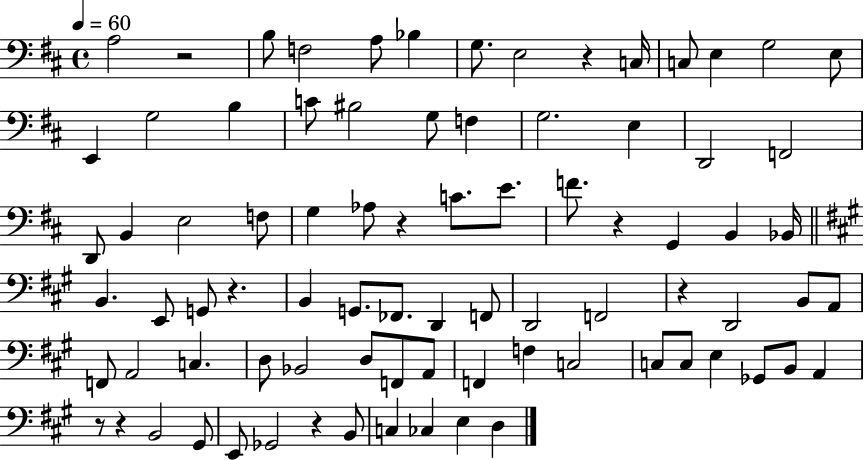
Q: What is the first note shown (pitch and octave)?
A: A3